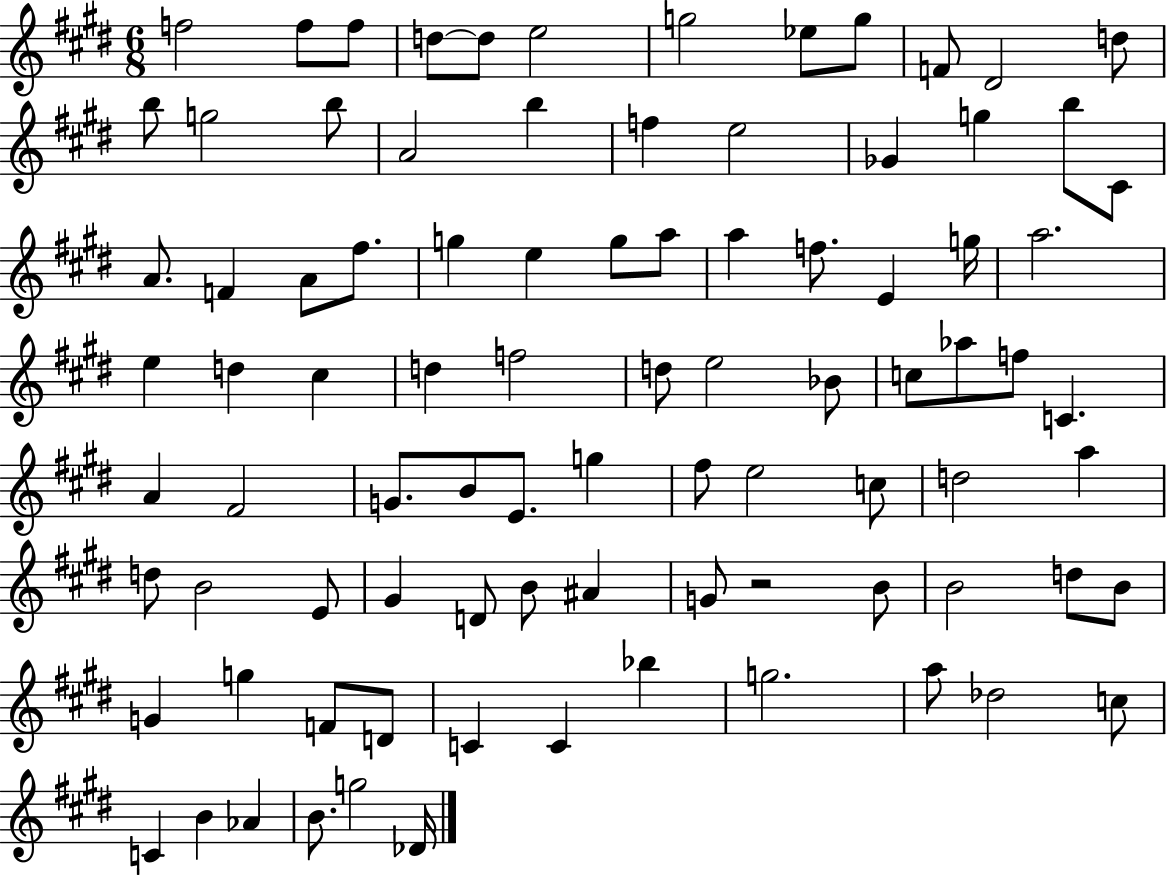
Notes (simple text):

F5/h F5/e F5/e D5/e D5/e E5/h G5/h Eb5/e G5/e F4/e D#4/h D5/e B5/e G5/h B5/e A4/h B5/q F5/q E5/h Gb4/q G5/q B5/e C#4/e A4/e. F4/q A4/e F#5/e. G5/q E5/q G5/e A5/e A5/q F5/e. E4/q G5/s A5/h. E5/q D5/q C#5/q D5/q F5/h D5/e E5/h Bb4/e C5/e Ab5/e F5/e C4/q. A4/q F#4/h G4/e. B4/e E4/e. G5/q F#5/e E5/h C5/e D5/h A5/q D5/e B4/h E4/e G#4/q D4/e B4/e A#4/q G4/e R/h B4/e B4/h D5/e B4/e G4/q G5/q F4/e D4/e C4/q C4/q Bb5/q G5/h. A5/e Db5/h C5/e C4/q B4/q Ab4/q B4/e. G5/h Db4/s